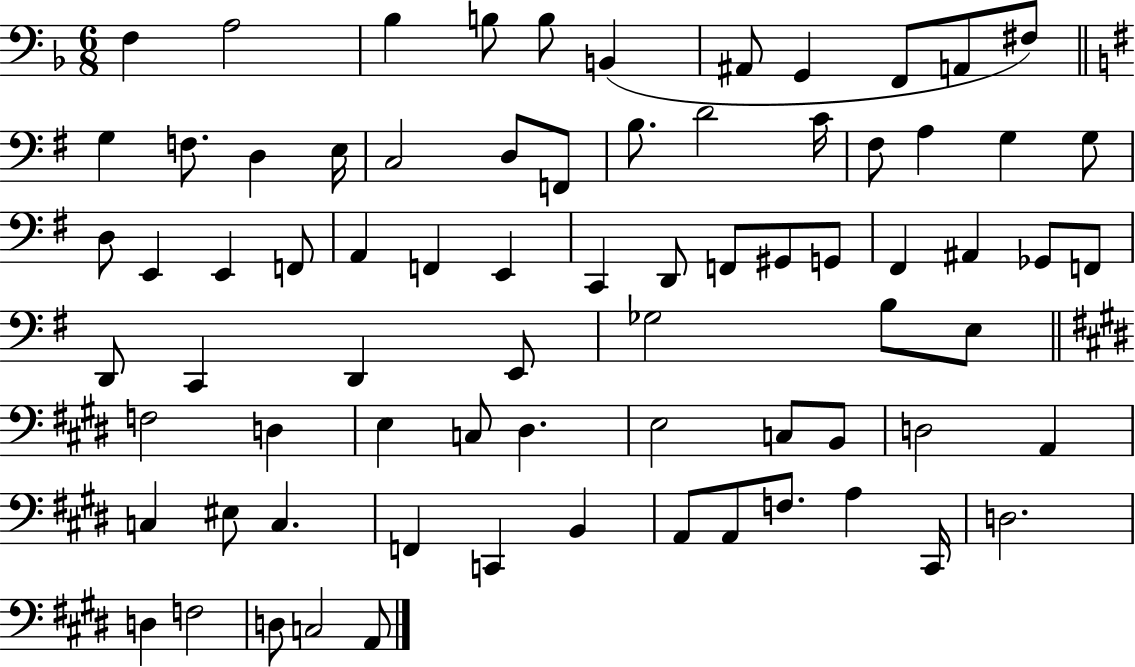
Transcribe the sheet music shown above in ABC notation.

X:1
T:
M:6/8
L:1/8
K:F clef=bass
F,2 A,4 | B,2 =B, =B, (=B,,2 | ^A,, G,,2 F,, =A,, ^F,) ||
K:G clef=bass
G,2 =F,3/2 D,2 E,/2 | C,4 D, =F,, | B,3/2 D4 C/2 | F, A,2 G,2 G, |
D, E,,2 E,,2 =F,, | A,,2 =F,,2 E,,2 | C,,2 D,, =F,, ^G,, =G,, | F,,2 ^A,,2 _G,, =F,, |
D,, C,,2 D,,2 E,, | _G,4 B, E, ||
K:E clef=bass
=F,4 =D,2 | E,2 =C, D,3 | E,4 =C, B,, | =D,4 A,,2 |
=C,2 ^E, =C,3 | =F,,2 =C,,2 B,,2 | A,, A,, =F,3/2 A,2 C,,/2 | =D,6 |
=D,2 =F,4 | =D, =C,4 A,, |]